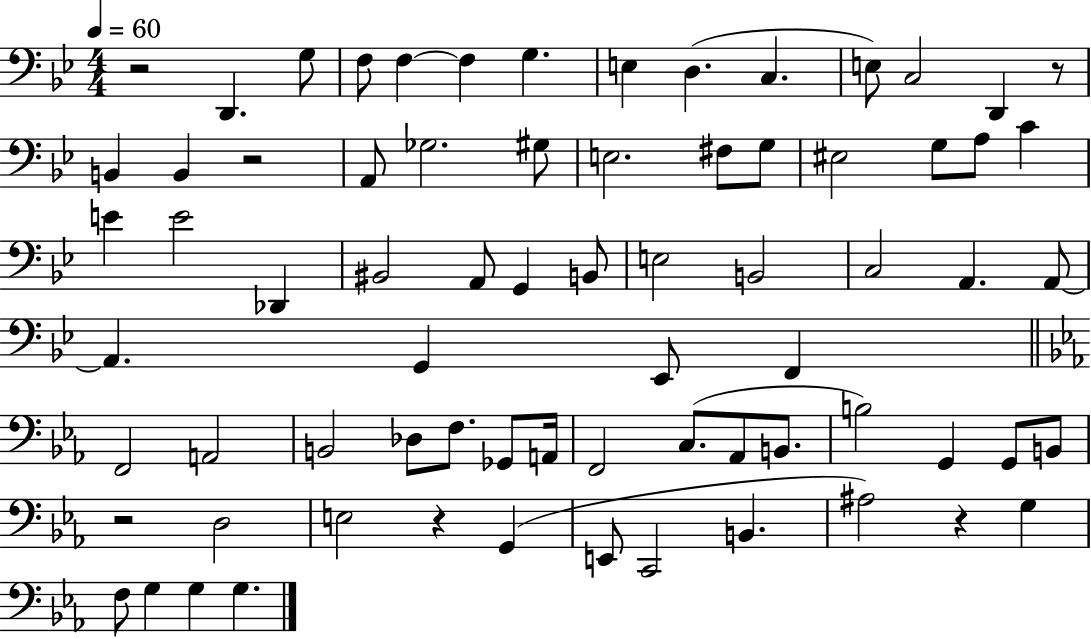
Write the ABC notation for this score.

X:1
T:
M:4/4
L:1/8
Q:1/4=60
K:Bb clef=bass
z4 D,,3 G, | F, F,2- F,2 G,3 | =E,2 (D,3 C,3 | =E,) C,4 D,,2 z |
=B,,2 =B,,2 z4 | A,, _G,6 ^G, | =E,6 ^F, G, | ^E,4 G, A, C2 |
=E2 =E4 _D,,2 | ^B,,4 A,, G,,2 =B,, | =E,4 =B,,4 | C,4 A,,3 A,,- |
A,,3 G,,2 E,, F,,2 ||
K:Eb clef=bass
F,,4 =A,,4 | =B,,4 _D, F,3/2 _G,, =A,,/2 | F,,4 (C,3/2 A,, =B,,3/2 | =B,4) G,,2 G,, =B,, |
z4 D,4 | =E,4 z2 (G,,2 | =E,, C,,4 =B,,3 | ^A,4) z2 G,2 |
F, G,2 G,2 G,3 |]